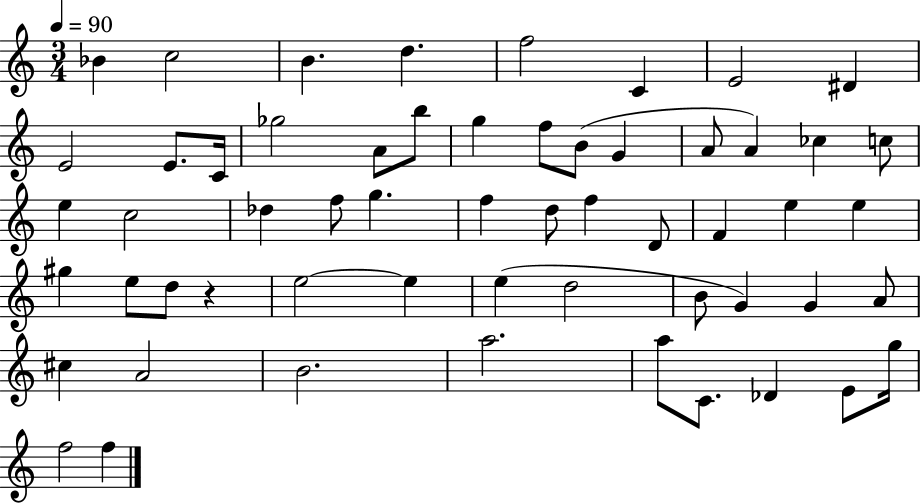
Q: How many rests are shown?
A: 1